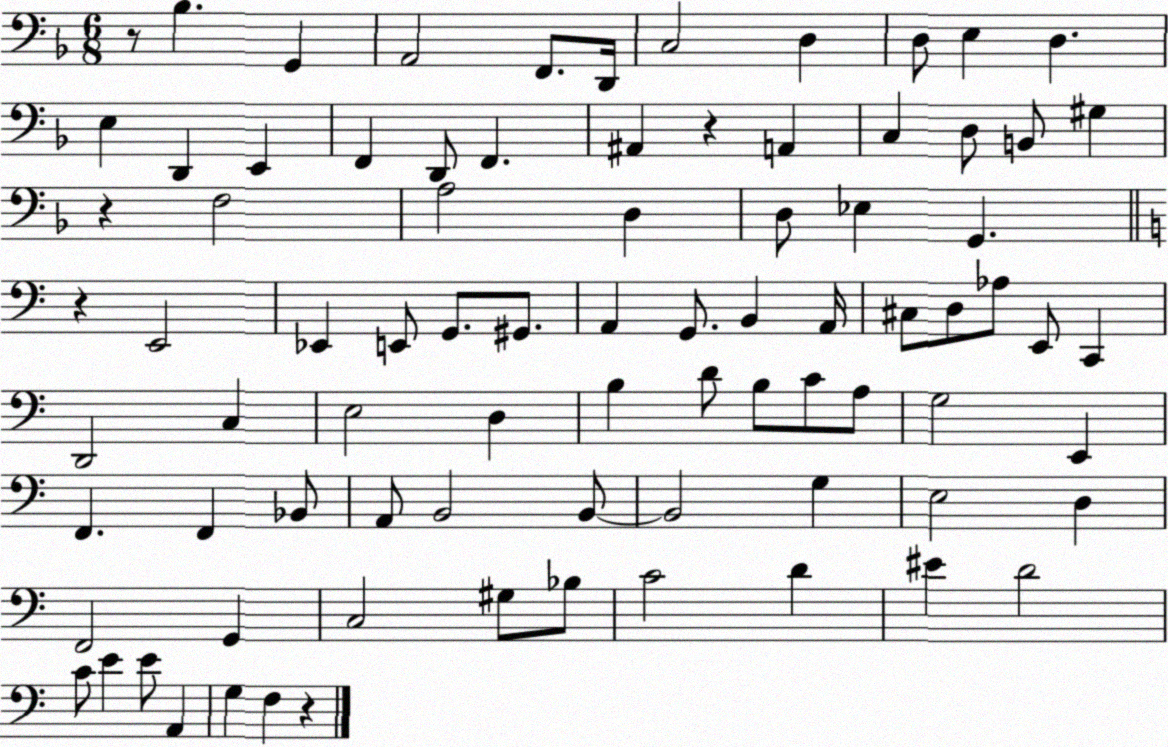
X:1
T:
M:6/8
L:1/8
K:F clef=bass
z B,3 G,,2 | A,,4 F,,3/2 D,,/2 | C,4 D,2 | D, E,2 D,3 |
E,2 D,,2 E,,2 | F,,2 D,, F,,3 | ^A,,2 z2 =A,,2 | C,2 D, =B,, ^G,2 |
z2 F,4 | A,4 D,2 | D, _E,2 G,,3 ||
K:C clef=bass
z2 E,,4 | _E,,2 =E,, G,,3/2 ^G,,3/2 | A,,2 G,,3/2 B,,2 A,,/2 | ^C, D, _A, E,, =C,,2 |
D,,4 C,2 | E,4 D,2 | B,2 D B, C A, | G,4 E,,2 |
F,,3 F,,2 _B,, | A,, B,,4 B,,- | B,,4 G,2 | E,4 D,2 |
F,,4 G,,2 | C,4 ^G, _B, | C4 D2 | ^E2 D4 |
C E2 E A,,2 | G,2 F,2 z2 |]